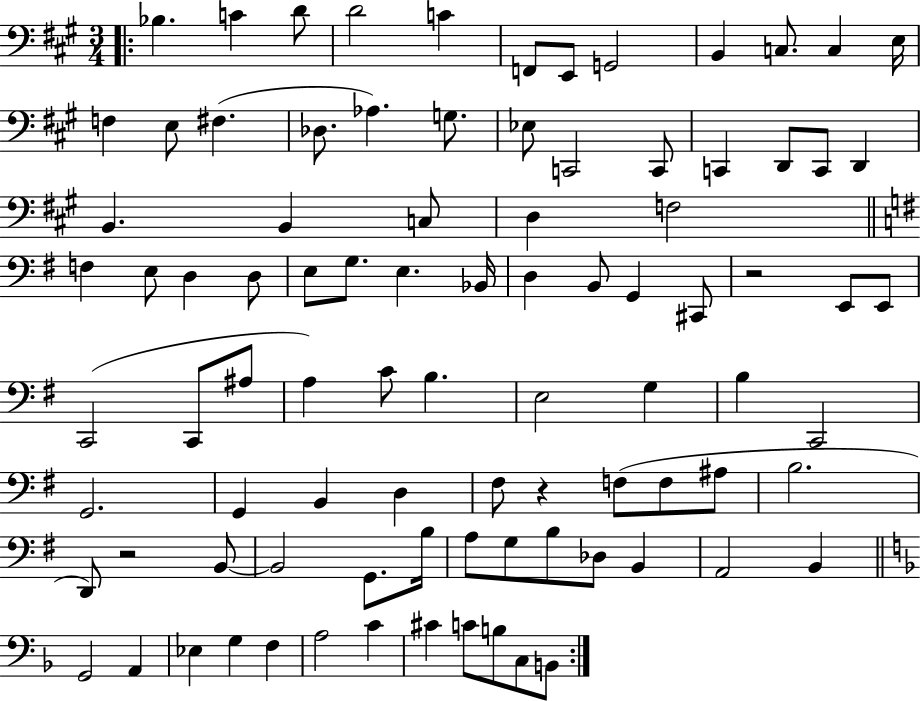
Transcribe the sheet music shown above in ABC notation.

X:1
T:
M:3/4
L:1/8
K:A clef=bass
|: _B,3 =C2 D | D4 =C2 | =F,, E,, =G,,4 | B,,2 =C,3/2 =C,2 E,/2 |
=F,2 E, (^F,3 | _D,3/2 _A,3) =G,3/2 | _E, =C,,4 =C,, | =C,,2 D,, =C,, D,,2 |
B,,3 B,,2 =C, | D,2 =F,4 ||
K:Em clef=bass
=F,2 E, D,2 D, | E, G,3/2 E,3 _B,,/2 | D,2 B,, G,,2 ^C,, | z4 E,, E,, |
(C,,4 C,, ^A, | A,2) C B,3 | E,4 G,2 | B,2 C,,4 |
G,,6 | G,,2 B,,2 D,2 | F, z2 (=F, =F, ^A, | B,6 |
D,,) z4 B,,- | B,,4 G,,3/2 B,/2 | A, G, B, _D, B,,2 | A,,4 B,,2 ||
K:Dm clef=bass
G,,4 A,,2 | _E,2 G,2 F,2 | A,4 C2 | ^C2 =C =B, =C, =B,, :|